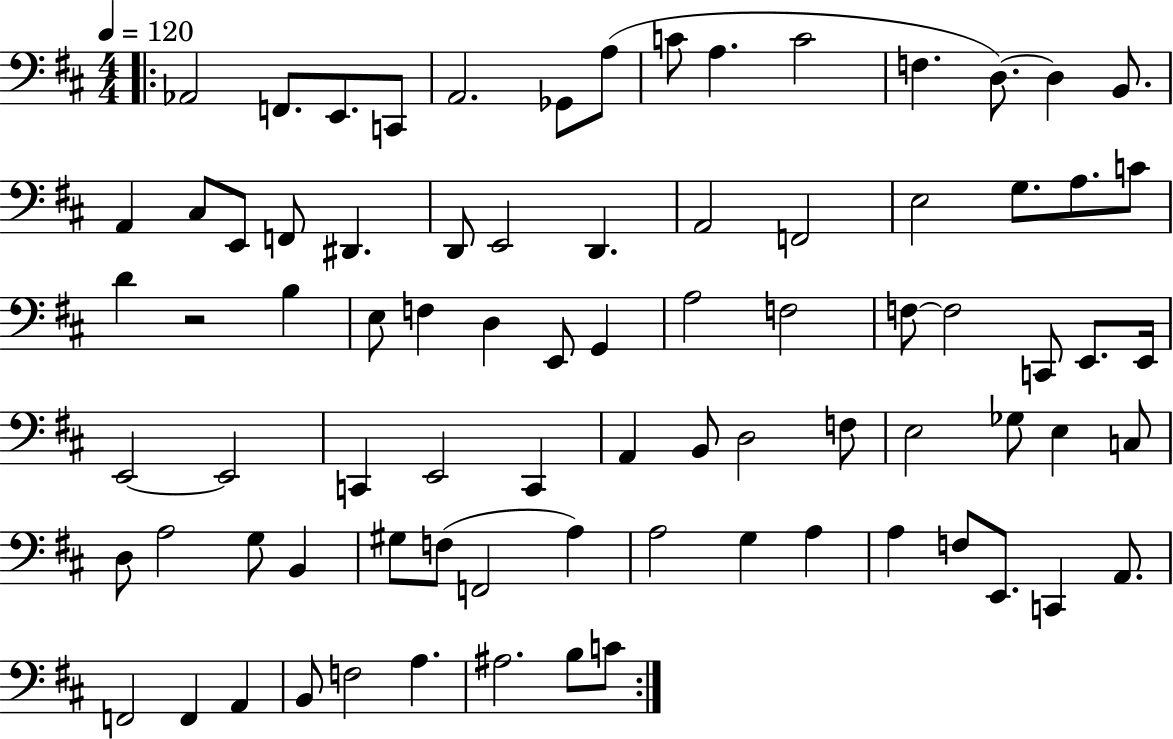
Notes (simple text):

Ab2/h F2/e. E2/e. C2/e A2/h. Gb2/e A3/e C4/e A3/q. C4/h F3/q. D3/e. D3/q B2/e. A2/q C#3/e E2/e F2/e D#2/q. D2/e E2/h D2/q. A2/h F2/h E3/h G3/e. A3/e. C4/e D4/q R/h B3/q E3/e F3/q D3/q E2/e G2/q A3/h F3/h F3/e F3/h C2/e E2/e. E2/s E2/h E2/h C2/q E2/h C2/q A2/q B2/e D3/h F3/e E3/h Gb3/e E3/q C3/e D3/e A3/h G3/e B2/q G#3/e F3/e F2/h A3/q A3/h G3/q A3/q A3/q F3/e E2/e. C2/q A2/e. F2/h F2/q A2/q B2/e F3/h A3/q. A#3/h. B3/e C4/e